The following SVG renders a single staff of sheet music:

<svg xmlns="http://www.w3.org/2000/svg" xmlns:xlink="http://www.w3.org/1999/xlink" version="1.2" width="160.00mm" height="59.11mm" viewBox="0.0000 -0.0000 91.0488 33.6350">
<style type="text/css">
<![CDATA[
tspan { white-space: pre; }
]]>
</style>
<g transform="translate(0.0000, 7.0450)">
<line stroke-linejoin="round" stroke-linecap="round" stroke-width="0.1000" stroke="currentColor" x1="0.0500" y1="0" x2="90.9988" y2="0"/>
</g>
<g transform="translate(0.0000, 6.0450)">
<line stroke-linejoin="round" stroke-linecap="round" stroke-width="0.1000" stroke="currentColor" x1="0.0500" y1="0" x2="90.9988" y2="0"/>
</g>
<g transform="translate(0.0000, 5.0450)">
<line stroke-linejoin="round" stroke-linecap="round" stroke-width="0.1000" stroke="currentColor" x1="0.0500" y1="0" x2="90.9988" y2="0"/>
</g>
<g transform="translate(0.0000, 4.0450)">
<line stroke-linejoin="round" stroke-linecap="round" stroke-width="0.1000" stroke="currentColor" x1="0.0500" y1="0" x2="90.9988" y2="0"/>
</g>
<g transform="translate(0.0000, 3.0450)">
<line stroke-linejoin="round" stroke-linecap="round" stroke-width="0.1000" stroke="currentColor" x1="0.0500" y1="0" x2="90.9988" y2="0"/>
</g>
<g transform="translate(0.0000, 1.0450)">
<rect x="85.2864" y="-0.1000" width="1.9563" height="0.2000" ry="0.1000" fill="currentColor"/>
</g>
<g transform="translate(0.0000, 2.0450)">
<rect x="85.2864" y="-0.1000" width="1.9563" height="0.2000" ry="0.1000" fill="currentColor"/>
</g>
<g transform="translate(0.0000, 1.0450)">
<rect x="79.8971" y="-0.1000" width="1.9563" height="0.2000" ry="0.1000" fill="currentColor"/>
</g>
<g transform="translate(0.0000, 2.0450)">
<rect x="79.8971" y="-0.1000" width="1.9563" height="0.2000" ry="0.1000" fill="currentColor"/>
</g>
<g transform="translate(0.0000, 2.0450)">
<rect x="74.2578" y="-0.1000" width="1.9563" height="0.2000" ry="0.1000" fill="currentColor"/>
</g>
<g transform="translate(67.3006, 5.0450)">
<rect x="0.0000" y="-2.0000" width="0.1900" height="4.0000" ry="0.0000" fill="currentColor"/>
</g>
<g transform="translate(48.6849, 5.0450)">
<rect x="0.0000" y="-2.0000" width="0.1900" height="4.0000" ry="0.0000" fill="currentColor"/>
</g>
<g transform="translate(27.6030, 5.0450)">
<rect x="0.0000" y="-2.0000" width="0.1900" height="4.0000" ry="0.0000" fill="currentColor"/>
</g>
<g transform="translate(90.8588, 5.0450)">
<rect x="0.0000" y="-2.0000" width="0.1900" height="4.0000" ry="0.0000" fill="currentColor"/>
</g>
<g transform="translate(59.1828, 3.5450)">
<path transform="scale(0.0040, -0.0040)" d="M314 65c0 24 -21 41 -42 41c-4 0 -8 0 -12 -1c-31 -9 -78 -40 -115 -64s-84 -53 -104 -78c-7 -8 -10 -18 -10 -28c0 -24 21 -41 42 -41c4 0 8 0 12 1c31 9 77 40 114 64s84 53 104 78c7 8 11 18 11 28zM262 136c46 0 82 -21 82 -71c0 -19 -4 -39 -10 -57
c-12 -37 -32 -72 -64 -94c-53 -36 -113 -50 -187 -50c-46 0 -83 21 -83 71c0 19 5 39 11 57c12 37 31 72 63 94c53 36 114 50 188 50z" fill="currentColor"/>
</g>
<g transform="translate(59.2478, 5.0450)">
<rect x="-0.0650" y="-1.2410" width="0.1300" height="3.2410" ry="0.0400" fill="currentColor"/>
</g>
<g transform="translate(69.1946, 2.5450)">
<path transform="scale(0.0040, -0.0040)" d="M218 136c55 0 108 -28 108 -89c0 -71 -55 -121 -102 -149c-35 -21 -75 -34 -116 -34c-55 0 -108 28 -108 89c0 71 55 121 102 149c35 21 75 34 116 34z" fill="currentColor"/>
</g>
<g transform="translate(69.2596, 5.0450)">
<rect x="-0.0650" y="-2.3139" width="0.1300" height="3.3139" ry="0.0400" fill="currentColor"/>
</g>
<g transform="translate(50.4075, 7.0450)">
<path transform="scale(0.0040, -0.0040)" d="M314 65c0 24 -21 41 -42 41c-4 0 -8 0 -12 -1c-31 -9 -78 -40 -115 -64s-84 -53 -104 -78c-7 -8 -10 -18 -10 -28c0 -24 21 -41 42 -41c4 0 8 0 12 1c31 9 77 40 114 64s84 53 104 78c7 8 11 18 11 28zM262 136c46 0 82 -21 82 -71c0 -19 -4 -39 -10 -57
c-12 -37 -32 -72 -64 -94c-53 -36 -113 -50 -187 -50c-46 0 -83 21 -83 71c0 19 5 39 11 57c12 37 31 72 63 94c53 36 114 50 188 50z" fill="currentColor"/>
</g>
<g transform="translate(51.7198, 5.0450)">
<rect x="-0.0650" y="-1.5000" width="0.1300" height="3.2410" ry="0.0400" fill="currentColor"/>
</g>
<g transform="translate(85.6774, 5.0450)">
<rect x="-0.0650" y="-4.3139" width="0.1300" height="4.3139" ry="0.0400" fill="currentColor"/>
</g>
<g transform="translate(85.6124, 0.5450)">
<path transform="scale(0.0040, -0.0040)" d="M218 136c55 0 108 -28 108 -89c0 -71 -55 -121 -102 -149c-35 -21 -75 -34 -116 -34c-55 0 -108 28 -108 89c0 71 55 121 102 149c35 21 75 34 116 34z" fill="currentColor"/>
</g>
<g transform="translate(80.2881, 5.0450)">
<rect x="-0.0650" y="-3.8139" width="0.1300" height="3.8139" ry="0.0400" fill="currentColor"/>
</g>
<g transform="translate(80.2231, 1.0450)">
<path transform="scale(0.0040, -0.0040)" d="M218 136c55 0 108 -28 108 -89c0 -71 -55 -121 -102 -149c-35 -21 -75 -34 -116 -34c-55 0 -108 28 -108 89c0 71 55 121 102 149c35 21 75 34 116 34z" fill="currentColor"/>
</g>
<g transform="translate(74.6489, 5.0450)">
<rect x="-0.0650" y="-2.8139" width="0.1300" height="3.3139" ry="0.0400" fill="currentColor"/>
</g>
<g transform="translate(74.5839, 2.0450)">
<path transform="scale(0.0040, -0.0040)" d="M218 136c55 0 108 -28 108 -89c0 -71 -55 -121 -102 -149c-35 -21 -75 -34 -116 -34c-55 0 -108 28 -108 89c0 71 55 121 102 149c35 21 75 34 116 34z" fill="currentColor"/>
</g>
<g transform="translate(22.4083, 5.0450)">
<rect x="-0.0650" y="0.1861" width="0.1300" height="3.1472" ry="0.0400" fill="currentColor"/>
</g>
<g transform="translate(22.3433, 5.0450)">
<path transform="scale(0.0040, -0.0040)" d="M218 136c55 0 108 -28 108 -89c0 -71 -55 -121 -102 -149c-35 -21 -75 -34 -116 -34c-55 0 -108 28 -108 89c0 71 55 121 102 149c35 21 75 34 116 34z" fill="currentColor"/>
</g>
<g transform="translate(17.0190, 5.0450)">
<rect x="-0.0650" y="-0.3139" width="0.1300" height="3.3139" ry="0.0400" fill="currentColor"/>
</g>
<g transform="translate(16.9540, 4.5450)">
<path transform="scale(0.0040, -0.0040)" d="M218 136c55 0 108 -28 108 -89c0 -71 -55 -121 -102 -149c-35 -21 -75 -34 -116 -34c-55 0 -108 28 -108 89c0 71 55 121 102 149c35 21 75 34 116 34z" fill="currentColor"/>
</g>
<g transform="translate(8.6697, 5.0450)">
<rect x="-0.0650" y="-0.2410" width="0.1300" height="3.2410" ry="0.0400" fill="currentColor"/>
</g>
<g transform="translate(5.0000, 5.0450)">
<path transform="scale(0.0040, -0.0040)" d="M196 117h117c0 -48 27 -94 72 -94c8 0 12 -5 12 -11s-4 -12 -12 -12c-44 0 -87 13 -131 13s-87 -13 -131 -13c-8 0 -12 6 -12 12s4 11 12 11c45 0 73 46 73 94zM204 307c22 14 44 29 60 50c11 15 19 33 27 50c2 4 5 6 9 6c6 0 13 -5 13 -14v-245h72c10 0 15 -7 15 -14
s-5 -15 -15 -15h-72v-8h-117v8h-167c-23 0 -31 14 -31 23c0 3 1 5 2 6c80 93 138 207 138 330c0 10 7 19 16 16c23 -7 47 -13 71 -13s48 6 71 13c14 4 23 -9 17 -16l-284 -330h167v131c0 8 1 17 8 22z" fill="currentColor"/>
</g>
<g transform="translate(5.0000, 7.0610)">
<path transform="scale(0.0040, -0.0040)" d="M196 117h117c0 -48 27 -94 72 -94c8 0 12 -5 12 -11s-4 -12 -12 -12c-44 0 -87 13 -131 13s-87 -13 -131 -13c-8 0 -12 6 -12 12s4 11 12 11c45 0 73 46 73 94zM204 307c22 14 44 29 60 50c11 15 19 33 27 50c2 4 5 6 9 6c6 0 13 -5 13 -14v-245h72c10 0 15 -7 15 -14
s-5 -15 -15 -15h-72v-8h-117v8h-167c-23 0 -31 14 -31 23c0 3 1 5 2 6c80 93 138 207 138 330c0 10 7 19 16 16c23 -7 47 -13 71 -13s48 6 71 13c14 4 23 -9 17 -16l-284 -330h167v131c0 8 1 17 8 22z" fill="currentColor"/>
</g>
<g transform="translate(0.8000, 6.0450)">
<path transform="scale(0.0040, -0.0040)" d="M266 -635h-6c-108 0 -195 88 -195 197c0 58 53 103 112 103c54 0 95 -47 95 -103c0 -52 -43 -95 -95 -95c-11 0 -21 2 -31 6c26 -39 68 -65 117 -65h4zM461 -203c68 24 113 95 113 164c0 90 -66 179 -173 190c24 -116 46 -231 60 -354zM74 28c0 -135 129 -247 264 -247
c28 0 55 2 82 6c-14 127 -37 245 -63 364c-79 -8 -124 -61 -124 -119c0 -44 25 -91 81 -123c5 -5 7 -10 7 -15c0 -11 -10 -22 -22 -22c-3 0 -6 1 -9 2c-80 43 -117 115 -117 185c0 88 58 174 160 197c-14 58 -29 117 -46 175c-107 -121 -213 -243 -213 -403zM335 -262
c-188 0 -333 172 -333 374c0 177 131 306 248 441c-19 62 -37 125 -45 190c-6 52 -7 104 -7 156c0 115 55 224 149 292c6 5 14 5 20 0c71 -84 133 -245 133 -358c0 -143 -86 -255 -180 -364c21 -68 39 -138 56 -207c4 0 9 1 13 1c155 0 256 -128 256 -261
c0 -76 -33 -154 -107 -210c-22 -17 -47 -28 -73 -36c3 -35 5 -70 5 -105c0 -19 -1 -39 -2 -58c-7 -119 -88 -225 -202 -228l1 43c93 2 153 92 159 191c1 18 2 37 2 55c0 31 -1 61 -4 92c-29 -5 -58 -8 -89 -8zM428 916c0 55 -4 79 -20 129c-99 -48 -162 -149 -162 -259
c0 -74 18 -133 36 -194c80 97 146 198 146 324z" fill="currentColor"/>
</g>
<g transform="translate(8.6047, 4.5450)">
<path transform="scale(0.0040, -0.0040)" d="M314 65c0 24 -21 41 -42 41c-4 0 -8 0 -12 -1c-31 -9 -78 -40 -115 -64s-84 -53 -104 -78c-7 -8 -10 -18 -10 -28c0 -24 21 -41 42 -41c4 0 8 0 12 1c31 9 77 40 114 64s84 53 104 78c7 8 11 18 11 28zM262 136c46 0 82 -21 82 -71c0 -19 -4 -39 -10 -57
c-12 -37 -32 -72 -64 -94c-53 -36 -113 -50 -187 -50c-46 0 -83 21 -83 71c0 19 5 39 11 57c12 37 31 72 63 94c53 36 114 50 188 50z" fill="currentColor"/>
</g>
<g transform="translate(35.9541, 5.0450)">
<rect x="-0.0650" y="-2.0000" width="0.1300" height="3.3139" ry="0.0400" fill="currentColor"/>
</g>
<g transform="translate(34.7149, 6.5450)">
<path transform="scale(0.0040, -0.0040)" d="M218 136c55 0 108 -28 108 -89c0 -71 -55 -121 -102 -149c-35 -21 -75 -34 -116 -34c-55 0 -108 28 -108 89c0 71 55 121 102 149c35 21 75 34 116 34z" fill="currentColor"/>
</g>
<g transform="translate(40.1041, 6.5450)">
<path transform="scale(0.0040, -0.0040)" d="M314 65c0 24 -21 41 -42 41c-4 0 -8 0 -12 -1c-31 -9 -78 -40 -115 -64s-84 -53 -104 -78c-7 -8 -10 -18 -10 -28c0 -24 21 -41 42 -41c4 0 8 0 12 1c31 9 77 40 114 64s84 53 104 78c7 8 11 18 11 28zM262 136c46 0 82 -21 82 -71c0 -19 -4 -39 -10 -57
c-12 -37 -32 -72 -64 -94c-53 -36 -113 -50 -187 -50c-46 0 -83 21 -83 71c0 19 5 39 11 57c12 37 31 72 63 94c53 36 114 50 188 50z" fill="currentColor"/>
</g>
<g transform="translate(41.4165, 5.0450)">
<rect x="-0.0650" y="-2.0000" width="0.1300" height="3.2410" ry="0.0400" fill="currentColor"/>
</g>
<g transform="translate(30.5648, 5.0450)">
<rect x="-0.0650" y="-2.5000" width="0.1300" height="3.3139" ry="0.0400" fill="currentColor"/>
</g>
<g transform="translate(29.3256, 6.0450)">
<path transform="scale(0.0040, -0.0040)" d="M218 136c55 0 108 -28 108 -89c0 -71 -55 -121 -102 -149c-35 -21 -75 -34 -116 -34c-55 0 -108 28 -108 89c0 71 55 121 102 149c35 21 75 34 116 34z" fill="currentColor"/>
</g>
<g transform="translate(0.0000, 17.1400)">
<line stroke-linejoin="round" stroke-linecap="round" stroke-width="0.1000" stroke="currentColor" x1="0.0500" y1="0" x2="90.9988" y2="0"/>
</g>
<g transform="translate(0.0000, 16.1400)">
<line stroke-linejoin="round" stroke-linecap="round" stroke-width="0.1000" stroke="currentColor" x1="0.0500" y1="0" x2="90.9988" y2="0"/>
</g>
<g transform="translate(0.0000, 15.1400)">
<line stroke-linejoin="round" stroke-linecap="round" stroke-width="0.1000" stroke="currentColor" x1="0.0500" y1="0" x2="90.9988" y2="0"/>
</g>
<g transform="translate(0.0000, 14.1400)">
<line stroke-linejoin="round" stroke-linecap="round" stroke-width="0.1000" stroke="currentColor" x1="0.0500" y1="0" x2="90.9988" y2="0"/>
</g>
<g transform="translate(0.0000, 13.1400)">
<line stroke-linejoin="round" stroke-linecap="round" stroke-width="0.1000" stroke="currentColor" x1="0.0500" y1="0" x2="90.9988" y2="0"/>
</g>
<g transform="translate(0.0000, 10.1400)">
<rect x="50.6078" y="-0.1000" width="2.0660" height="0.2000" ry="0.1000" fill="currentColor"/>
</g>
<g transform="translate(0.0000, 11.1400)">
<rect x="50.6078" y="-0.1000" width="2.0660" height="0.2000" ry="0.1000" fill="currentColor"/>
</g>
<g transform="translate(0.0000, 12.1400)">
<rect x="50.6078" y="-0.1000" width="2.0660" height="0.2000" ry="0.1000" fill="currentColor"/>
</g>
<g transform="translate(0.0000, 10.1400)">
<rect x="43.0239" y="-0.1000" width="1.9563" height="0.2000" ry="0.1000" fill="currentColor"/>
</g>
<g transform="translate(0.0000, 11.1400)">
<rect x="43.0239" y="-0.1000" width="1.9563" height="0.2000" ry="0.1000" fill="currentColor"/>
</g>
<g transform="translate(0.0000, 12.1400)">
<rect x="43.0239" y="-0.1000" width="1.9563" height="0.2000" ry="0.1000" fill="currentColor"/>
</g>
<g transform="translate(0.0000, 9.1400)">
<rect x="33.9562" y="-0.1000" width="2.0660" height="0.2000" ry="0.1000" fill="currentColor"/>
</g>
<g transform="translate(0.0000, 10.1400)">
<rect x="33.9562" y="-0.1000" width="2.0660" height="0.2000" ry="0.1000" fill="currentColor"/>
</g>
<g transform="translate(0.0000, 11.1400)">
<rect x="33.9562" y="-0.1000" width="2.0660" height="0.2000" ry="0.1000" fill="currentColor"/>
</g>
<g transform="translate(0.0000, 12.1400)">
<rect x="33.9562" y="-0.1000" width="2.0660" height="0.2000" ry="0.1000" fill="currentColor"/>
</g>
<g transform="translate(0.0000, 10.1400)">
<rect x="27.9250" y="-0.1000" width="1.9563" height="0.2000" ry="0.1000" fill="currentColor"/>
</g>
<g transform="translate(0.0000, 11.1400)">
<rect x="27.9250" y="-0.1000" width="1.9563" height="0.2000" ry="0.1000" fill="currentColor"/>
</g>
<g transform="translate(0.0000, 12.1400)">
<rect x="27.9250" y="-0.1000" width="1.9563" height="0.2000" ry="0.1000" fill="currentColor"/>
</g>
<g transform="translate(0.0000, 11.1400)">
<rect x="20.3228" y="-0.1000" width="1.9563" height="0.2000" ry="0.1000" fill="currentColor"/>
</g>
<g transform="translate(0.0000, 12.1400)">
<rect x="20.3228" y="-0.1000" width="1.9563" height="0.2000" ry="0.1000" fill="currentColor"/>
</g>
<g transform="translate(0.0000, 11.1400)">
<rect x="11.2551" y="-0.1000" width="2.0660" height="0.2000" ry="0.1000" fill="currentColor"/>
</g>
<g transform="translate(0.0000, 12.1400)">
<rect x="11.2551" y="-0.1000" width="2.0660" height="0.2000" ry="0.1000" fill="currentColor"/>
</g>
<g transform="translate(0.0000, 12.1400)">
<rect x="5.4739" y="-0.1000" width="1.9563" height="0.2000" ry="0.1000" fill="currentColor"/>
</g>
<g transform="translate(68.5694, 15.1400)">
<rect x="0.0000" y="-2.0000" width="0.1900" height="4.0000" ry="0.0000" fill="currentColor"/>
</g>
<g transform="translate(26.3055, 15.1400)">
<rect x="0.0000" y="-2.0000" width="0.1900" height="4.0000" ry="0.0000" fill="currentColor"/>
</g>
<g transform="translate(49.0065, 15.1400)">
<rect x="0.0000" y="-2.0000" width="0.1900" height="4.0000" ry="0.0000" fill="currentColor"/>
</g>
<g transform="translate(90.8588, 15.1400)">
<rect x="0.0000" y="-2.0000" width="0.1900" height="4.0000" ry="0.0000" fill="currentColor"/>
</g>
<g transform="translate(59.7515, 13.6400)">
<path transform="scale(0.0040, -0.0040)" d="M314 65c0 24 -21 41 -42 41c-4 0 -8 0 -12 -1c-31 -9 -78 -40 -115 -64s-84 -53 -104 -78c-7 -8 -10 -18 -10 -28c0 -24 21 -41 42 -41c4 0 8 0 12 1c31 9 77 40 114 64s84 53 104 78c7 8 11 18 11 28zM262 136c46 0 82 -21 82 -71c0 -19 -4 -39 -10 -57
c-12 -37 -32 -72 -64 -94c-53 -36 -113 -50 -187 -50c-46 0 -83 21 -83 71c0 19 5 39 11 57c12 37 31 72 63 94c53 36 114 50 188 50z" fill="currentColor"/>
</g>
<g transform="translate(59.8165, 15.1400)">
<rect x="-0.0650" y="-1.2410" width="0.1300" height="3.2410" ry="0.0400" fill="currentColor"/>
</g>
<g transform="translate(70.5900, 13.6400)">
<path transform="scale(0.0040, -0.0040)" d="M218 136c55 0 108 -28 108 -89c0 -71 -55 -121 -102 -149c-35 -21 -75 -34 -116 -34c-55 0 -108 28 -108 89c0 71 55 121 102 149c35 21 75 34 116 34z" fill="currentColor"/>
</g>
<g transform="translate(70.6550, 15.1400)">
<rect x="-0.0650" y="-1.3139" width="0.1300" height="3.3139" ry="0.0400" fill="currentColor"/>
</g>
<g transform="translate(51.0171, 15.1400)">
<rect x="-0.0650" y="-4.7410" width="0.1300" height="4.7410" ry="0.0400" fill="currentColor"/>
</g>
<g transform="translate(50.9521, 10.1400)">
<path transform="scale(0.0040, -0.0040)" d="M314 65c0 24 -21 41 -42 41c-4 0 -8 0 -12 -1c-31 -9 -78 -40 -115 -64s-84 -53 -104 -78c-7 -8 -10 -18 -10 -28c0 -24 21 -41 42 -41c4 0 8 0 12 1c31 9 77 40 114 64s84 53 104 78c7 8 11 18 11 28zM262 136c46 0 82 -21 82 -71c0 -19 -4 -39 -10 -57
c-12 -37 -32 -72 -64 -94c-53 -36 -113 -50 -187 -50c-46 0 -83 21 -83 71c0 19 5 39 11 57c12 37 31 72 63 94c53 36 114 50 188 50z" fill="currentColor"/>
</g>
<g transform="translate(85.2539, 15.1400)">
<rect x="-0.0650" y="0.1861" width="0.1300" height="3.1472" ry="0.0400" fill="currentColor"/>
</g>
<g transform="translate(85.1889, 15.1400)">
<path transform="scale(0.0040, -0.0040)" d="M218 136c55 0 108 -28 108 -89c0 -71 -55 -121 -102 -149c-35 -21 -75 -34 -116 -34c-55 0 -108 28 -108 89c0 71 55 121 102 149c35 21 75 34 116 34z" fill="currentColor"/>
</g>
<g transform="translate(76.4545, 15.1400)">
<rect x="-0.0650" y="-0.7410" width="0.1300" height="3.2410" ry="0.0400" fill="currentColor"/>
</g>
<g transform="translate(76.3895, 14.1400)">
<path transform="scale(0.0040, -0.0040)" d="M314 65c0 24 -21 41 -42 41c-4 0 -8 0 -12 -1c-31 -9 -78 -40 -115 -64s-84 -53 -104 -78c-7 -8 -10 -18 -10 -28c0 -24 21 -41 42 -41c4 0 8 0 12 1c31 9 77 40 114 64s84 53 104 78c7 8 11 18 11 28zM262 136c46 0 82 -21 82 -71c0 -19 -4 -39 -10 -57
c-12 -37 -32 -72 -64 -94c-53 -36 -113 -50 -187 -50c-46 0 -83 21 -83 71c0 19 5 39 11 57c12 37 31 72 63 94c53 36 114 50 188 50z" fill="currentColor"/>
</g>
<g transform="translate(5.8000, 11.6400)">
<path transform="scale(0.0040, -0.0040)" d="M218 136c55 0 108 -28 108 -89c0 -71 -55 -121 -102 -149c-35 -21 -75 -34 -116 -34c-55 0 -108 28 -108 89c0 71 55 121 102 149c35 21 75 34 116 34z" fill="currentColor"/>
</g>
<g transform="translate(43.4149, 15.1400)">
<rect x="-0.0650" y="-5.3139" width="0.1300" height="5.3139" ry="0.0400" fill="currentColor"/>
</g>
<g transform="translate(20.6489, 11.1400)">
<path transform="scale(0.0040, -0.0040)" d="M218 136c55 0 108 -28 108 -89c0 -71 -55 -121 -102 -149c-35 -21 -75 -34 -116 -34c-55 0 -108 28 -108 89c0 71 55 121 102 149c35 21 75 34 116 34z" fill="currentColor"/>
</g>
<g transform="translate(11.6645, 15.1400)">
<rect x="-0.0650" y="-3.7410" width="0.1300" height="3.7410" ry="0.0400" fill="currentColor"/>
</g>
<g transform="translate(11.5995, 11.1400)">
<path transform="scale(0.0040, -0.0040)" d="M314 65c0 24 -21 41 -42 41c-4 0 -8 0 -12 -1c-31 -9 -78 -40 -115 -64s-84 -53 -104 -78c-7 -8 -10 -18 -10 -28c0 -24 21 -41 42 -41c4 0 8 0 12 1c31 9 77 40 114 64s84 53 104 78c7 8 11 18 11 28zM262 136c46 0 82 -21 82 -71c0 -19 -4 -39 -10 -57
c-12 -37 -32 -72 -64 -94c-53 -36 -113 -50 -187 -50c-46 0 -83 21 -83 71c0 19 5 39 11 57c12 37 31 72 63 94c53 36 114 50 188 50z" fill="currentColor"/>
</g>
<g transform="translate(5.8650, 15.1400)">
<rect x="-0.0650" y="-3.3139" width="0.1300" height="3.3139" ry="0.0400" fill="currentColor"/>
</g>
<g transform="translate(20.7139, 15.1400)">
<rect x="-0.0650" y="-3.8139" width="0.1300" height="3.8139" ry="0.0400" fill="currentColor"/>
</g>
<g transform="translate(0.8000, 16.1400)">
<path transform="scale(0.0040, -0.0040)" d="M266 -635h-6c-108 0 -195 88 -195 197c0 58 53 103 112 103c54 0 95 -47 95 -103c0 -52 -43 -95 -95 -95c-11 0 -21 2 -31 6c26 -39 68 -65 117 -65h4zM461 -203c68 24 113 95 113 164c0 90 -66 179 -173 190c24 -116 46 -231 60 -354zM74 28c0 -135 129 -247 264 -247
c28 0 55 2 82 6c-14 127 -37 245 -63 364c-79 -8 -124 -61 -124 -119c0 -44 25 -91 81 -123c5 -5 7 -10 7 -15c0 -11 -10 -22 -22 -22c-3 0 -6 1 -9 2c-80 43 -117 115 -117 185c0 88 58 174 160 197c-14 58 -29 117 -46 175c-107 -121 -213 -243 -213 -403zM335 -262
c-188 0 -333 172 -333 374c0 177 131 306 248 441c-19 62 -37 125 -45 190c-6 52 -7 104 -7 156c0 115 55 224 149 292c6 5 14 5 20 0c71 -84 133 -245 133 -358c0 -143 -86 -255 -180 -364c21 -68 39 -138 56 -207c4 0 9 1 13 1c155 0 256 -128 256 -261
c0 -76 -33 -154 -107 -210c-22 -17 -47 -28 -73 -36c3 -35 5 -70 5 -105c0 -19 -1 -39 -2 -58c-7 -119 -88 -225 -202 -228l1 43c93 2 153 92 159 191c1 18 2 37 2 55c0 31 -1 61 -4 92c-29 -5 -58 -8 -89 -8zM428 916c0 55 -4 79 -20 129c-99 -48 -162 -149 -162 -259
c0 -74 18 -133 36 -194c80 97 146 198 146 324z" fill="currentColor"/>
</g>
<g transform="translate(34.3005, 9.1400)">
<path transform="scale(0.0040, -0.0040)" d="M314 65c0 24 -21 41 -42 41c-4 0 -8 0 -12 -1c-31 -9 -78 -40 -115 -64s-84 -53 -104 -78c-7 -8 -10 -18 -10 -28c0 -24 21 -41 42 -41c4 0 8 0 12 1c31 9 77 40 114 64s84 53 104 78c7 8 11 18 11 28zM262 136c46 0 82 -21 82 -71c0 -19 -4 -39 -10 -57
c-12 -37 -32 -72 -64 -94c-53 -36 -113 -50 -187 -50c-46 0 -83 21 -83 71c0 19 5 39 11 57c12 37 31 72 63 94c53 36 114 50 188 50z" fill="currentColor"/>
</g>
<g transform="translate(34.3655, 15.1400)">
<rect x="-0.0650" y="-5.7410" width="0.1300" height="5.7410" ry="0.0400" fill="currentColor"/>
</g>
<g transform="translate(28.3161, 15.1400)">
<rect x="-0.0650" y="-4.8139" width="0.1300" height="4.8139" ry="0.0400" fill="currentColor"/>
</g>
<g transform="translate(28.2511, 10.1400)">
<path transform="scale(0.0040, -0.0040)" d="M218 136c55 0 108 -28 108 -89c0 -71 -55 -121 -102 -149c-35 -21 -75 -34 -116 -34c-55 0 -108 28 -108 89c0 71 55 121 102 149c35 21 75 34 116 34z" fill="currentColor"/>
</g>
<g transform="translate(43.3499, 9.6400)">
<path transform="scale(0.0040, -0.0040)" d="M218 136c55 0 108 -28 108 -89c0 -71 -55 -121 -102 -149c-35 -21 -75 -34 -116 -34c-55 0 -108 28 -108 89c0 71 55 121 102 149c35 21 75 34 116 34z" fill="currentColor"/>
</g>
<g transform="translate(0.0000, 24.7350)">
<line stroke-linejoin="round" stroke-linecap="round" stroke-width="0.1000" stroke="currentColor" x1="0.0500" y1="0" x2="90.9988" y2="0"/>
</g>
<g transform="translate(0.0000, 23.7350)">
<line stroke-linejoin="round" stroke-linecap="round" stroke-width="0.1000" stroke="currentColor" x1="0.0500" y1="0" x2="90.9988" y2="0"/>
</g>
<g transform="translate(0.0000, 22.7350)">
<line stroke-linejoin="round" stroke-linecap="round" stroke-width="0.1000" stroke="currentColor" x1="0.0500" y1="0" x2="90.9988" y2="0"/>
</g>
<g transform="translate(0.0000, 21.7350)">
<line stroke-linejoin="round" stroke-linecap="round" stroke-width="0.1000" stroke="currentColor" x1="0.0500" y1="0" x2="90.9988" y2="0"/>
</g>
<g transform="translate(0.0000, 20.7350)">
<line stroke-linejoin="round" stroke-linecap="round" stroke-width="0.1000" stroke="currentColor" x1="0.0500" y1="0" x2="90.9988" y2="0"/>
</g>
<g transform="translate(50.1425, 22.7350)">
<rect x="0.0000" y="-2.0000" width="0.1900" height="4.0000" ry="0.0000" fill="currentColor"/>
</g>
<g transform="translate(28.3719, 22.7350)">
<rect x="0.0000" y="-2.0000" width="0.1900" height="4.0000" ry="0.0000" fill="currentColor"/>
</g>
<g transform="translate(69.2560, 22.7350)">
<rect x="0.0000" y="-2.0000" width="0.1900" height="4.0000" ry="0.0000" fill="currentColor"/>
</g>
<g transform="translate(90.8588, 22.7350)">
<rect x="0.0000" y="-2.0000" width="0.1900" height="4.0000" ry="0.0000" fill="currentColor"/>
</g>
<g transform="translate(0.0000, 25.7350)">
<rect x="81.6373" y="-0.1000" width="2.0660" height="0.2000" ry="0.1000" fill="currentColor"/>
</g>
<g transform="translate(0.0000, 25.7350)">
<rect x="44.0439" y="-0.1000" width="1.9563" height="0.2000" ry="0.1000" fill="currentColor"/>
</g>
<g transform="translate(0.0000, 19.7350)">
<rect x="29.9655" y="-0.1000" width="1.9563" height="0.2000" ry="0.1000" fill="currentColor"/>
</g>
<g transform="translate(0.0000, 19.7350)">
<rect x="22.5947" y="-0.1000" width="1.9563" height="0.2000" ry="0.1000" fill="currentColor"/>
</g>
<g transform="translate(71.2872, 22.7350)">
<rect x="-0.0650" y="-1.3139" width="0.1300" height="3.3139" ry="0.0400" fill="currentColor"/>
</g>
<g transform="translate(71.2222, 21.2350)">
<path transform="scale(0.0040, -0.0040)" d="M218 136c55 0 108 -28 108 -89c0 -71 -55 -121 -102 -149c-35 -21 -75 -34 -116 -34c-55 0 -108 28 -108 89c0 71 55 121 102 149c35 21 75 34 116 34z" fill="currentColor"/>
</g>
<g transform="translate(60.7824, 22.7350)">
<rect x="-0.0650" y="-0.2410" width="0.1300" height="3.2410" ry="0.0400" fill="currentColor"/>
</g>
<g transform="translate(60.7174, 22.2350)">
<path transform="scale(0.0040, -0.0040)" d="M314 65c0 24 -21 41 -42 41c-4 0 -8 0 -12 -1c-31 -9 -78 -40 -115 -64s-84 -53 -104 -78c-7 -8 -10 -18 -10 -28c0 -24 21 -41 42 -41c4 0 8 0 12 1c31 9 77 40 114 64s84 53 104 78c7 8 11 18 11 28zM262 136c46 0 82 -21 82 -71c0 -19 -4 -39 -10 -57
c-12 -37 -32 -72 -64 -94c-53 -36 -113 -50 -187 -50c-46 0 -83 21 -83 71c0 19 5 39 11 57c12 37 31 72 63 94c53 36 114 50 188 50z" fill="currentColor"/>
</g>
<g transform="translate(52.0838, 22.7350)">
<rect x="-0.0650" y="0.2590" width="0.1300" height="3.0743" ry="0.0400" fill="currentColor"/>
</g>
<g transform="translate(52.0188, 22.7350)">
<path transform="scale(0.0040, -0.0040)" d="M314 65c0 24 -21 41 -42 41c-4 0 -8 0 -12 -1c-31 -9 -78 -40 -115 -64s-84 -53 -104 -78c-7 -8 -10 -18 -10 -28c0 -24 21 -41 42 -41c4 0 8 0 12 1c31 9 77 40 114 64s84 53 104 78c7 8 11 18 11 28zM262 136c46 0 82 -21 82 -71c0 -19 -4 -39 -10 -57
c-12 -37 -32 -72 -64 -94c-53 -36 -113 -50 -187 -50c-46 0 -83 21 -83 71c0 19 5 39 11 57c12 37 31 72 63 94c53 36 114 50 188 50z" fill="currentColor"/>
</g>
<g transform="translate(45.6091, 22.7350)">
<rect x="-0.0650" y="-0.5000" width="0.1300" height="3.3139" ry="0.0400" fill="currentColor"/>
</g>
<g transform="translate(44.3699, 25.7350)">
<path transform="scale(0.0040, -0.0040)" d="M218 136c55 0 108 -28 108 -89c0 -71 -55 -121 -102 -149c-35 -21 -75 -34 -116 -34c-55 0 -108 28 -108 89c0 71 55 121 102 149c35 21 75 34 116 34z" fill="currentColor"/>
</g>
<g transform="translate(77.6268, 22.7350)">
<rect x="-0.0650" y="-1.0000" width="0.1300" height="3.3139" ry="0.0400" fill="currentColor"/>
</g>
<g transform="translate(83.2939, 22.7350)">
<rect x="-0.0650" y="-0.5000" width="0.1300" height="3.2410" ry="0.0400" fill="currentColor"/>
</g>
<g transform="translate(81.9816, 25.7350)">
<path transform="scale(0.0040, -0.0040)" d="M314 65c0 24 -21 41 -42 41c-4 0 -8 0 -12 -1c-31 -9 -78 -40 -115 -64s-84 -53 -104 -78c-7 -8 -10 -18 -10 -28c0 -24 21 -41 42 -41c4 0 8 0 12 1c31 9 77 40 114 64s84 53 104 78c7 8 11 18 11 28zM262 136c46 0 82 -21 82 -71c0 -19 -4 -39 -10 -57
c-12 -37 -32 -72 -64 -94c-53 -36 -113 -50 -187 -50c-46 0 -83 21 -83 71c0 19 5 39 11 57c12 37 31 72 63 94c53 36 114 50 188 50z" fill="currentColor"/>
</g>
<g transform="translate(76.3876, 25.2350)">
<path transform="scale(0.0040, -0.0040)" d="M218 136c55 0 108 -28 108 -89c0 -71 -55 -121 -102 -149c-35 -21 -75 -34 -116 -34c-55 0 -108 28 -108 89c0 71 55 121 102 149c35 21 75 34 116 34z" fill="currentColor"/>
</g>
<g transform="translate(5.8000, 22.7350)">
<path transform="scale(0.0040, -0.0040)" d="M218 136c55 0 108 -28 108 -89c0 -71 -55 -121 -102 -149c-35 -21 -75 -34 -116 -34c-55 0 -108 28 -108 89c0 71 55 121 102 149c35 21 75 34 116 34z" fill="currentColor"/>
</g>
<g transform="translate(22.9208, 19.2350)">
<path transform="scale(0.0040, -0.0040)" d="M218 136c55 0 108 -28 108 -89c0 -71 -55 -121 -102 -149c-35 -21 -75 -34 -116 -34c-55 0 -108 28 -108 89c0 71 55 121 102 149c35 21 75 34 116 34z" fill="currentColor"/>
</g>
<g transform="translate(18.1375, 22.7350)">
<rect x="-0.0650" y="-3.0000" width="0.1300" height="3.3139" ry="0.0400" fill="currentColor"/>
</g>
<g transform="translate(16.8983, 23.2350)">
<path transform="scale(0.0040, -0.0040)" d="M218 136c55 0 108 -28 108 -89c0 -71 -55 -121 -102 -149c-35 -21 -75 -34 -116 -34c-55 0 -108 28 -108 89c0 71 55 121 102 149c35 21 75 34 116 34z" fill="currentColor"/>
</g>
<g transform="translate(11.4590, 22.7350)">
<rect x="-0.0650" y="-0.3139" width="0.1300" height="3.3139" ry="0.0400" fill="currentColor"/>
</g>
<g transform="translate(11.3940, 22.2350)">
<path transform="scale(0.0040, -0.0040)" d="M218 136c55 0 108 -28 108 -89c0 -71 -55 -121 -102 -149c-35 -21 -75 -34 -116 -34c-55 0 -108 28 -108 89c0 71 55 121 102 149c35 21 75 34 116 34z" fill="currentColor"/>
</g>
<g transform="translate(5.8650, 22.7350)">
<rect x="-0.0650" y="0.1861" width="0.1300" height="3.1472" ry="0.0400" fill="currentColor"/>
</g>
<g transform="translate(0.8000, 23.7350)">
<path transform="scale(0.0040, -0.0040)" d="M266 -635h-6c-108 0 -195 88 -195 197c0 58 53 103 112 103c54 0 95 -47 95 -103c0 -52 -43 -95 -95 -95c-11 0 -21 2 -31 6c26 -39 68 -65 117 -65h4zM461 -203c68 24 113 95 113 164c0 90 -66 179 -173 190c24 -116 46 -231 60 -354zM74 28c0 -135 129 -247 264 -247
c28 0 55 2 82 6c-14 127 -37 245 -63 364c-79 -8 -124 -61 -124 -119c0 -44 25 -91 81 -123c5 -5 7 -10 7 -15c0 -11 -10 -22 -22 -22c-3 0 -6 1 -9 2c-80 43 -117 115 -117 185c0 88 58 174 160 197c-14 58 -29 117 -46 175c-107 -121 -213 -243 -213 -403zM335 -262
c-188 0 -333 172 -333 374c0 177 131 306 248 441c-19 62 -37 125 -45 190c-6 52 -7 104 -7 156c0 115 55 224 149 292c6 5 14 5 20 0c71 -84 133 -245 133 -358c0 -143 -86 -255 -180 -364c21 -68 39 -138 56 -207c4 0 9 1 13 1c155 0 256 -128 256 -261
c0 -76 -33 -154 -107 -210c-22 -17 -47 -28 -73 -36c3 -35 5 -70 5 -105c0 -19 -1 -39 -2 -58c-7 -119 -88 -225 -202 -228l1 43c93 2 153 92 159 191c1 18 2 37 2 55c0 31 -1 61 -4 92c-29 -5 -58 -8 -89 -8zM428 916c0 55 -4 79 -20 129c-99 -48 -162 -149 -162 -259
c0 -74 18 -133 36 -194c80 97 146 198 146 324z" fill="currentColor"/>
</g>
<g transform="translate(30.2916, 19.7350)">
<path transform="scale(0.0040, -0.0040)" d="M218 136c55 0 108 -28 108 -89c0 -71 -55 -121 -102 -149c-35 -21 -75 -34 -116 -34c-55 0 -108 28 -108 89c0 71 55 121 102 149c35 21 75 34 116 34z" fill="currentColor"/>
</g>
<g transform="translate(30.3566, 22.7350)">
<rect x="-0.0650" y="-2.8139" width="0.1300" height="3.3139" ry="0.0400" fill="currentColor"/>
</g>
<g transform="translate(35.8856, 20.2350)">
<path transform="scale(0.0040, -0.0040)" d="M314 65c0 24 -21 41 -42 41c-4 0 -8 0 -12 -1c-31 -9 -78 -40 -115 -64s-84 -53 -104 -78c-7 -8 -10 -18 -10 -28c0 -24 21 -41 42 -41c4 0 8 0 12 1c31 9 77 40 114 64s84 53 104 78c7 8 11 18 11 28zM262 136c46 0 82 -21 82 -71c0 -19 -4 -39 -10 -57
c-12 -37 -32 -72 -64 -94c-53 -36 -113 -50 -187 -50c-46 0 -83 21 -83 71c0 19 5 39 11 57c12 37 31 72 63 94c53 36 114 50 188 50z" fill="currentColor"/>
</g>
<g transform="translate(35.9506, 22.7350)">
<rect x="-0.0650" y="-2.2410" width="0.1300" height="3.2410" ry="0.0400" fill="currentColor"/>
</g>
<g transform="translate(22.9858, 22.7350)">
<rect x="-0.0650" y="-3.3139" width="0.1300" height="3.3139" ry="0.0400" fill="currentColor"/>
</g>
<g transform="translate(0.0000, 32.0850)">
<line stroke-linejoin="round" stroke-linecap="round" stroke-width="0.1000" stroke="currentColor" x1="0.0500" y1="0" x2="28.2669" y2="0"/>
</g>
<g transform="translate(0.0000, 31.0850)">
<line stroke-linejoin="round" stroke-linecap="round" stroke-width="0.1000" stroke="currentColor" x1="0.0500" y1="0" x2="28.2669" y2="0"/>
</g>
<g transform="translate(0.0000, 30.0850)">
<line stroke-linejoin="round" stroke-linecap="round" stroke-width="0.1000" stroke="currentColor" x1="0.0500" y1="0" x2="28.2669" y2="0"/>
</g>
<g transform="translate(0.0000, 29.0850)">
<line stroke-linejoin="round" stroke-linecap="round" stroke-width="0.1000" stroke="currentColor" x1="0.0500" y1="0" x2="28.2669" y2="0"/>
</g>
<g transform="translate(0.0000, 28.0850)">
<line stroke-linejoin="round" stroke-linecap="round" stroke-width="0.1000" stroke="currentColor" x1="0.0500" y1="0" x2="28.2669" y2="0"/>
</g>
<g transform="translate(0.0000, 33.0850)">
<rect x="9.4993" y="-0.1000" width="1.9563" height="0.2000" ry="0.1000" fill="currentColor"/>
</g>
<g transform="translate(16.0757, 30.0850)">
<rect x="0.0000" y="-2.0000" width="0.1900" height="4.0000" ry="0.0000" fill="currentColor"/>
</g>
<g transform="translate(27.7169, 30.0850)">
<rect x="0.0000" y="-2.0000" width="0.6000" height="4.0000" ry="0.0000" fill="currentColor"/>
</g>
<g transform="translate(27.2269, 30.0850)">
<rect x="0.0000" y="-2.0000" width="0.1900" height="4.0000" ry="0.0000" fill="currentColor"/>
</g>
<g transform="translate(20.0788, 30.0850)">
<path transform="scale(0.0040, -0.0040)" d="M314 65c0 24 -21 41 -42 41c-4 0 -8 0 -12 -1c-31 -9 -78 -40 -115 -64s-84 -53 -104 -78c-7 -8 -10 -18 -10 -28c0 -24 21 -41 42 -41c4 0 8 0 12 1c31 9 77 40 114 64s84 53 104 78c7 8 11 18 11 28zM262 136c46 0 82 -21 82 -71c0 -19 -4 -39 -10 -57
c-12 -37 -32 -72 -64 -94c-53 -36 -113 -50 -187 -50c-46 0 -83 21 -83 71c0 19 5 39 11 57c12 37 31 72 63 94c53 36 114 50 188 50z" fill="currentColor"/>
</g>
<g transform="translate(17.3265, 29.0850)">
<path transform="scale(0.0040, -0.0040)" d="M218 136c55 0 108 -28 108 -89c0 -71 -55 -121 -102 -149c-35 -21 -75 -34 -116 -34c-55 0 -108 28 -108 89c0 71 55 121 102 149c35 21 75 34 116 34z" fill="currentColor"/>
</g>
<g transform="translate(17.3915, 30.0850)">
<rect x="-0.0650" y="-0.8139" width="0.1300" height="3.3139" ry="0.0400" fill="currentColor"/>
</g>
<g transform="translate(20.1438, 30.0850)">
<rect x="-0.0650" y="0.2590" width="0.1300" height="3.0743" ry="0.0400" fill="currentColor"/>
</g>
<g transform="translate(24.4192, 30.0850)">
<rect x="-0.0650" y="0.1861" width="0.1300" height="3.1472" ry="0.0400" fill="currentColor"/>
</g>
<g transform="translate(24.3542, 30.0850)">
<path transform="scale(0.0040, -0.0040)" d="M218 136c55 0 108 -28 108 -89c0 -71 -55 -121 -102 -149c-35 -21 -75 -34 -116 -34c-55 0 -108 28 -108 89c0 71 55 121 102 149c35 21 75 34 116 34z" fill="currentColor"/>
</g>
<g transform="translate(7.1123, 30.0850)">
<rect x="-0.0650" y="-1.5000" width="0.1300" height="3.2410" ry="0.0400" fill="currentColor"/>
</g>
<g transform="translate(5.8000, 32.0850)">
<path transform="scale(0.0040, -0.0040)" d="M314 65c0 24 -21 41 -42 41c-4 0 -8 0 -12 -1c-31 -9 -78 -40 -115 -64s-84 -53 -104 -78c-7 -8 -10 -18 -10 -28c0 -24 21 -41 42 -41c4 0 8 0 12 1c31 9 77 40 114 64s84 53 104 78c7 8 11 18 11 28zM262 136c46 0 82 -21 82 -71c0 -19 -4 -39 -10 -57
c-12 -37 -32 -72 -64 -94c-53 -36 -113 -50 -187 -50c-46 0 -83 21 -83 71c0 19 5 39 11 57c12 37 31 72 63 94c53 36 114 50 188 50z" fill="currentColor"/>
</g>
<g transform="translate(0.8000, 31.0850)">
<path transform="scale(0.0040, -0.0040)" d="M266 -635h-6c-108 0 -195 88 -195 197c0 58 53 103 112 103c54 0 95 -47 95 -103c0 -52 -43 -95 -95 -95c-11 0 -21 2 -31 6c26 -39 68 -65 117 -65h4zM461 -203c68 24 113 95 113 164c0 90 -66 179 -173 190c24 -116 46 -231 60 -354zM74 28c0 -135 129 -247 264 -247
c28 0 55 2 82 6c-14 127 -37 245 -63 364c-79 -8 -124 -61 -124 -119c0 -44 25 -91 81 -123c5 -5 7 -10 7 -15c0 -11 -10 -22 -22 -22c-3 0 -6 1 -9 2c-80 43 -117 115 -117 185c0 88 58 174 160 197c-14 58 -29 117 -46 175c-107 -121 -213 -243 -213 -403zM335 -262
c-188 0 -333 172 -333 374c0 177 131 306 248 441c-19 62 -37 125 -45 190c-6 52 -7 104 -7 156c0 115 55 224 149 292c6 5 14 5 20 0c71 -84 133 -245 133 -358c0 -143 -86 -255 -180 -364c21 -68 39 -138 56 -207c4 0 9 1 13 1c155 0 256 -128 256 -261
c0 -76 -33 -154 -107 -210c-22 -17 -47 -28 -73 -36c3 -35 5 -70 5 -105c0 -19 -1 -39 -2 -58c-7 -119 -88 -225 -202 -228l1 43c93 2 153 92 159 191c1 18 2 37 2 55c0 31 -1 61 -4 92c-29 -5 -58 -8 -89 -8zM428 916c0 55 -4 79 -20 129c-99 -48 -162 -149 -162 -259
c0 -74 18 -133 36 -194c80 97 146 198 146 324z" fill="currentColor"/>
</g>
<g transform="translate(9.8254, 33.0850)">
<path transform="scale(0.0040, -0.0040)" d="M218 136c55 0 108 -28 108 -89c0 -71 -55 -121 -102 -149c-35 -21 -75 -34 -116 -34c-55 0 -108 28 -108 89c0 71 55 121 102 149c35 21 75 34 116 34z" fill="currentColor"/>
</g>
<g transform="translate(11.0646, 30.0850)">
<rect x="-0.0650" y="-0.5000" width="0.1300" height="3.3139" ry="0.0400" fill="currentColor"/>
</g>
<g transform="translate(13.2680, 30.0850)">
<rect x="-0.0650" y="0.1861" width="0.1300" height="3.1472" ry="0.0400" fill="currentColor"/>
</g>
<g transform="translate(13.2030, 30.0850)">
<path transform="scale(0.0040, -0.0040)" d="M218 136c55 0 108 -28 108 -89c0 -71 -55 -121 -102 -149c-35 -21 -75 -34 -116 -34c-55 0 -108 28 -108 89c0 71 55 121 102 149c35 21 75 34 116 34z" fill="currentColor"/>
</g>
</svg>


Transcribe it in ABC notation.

X:1
T:
M:4/4
L:1/8
K:C
c4 c2 B2 | G2 F2 F4 | E4 e4 | g2 a2 c'2 d'2 |
b2 c'4 c'2 | e'2 g'4 f'2 | e'4 e4 | e2 d4 B2 |
B2 c2 A2 b2 | a2 g4 C2 | B4 c4 | e2 D2 C4 |
E4 C2 B2 | d2 B4 B2 |]